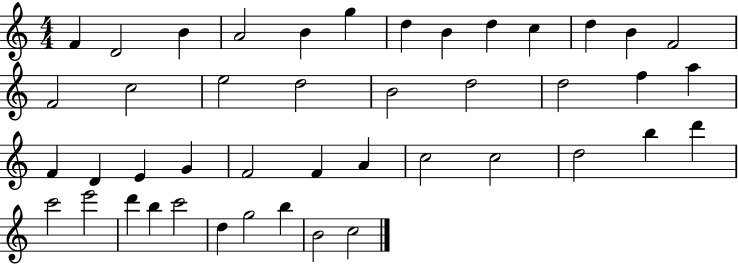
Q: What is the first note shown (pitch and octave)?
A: F4